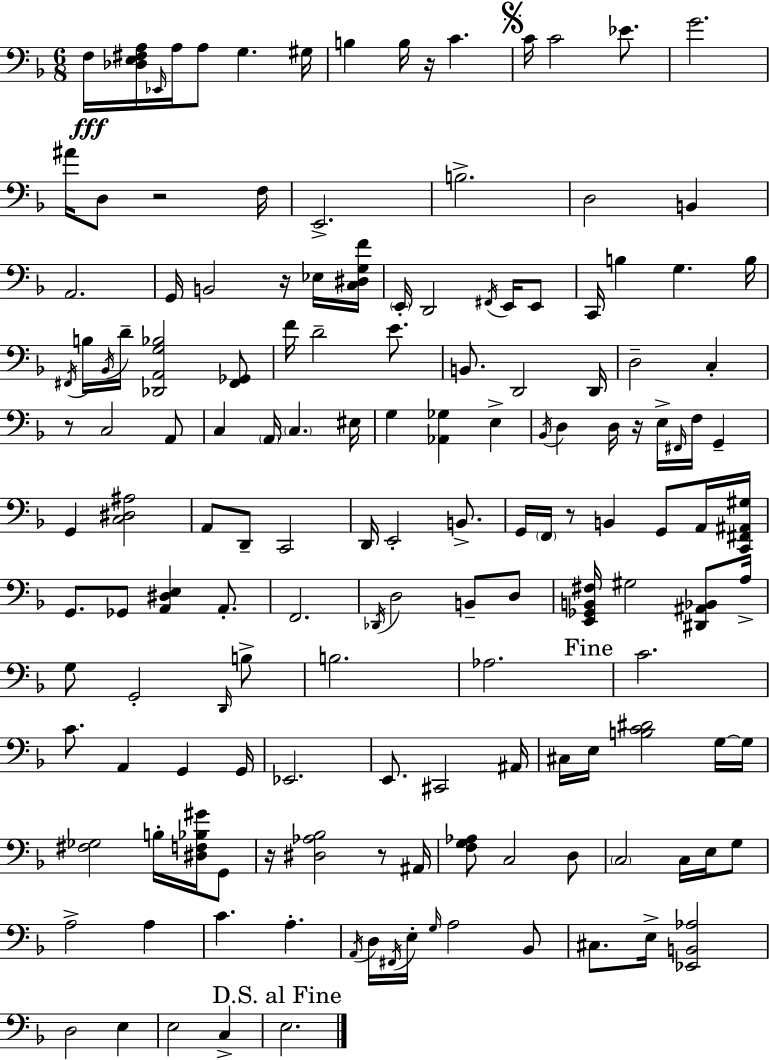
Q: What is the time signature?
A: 6/8